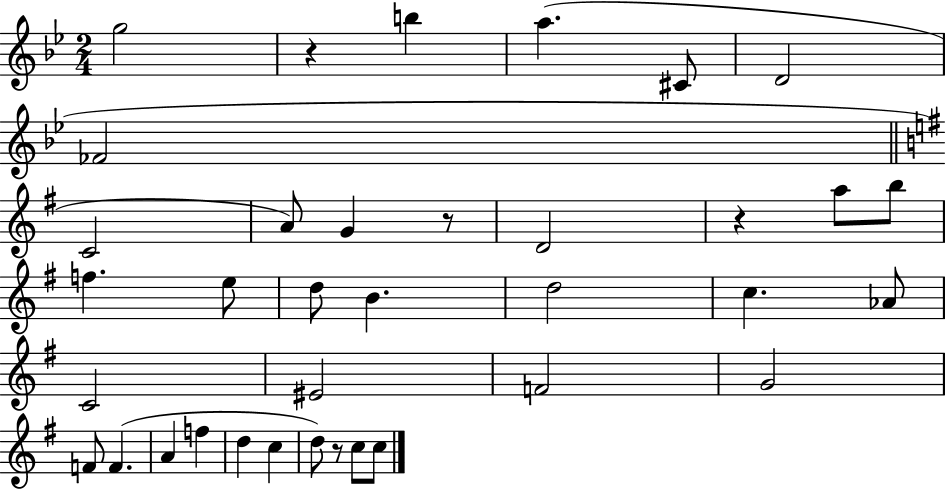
X:1
T:
M:2/4
L:1/8
K:Bb
g4 | z2 =b2 | (a3 ^C | D4 |
_F4 ||
K:Em
C4 | A) G2 z | D4 | z2 a b |
=f3 e | d B3 | d4 | c3 _A |
C4 | ^E4 | =F4 | G4 |
=F (=F3 | A2 =f2 | d2 c2 | d) z c c |]